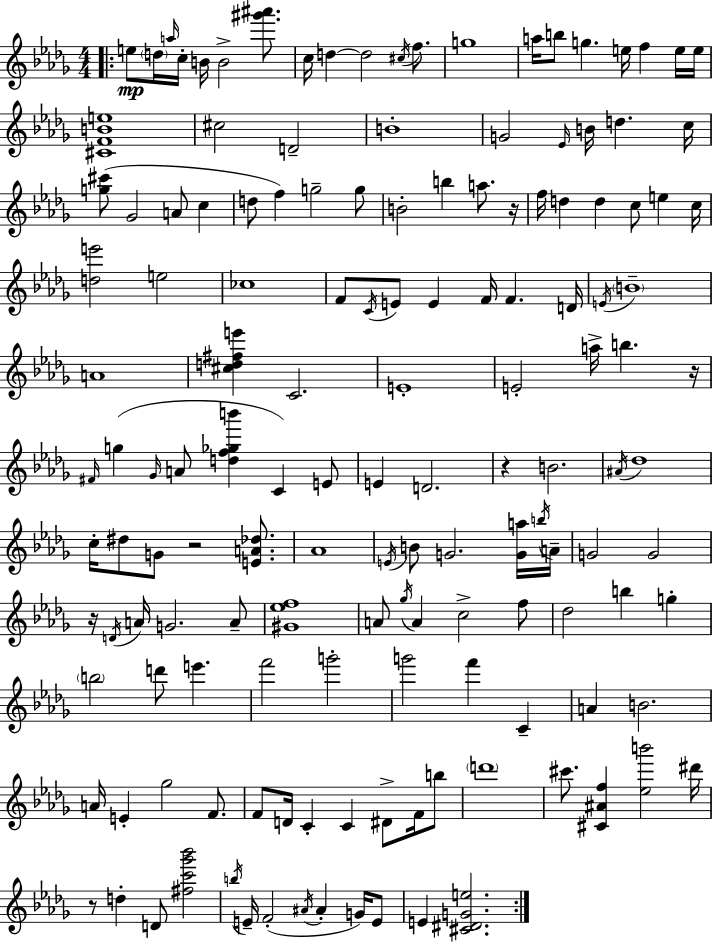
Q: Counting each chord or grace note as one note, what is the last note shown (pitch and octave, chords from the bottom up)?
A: [C#4,D#4,G4,E5]